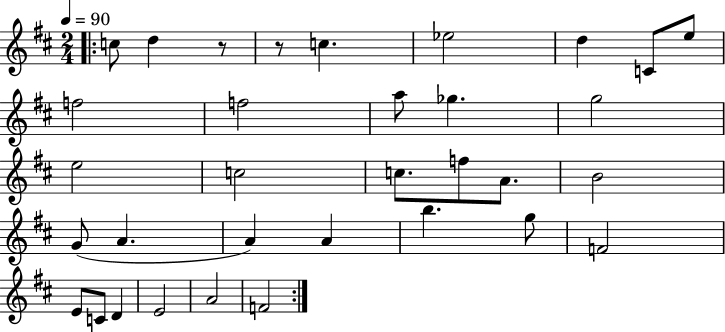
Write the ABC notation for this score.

X:1
T:
M:2/4
L:1/8
Q:1/4=90
K:D
|: =c d2 z | z =c3 | _e4 | d2 =C e |
=f4 | =f4 | a _g3 | g4 |
e4 | =c4 | =c3/2 =f A3/2 | B4 |
(G A3 | A2) A2 | b3 g | =F4 |
E =C D2 | E4 | A4 | =F4 :|